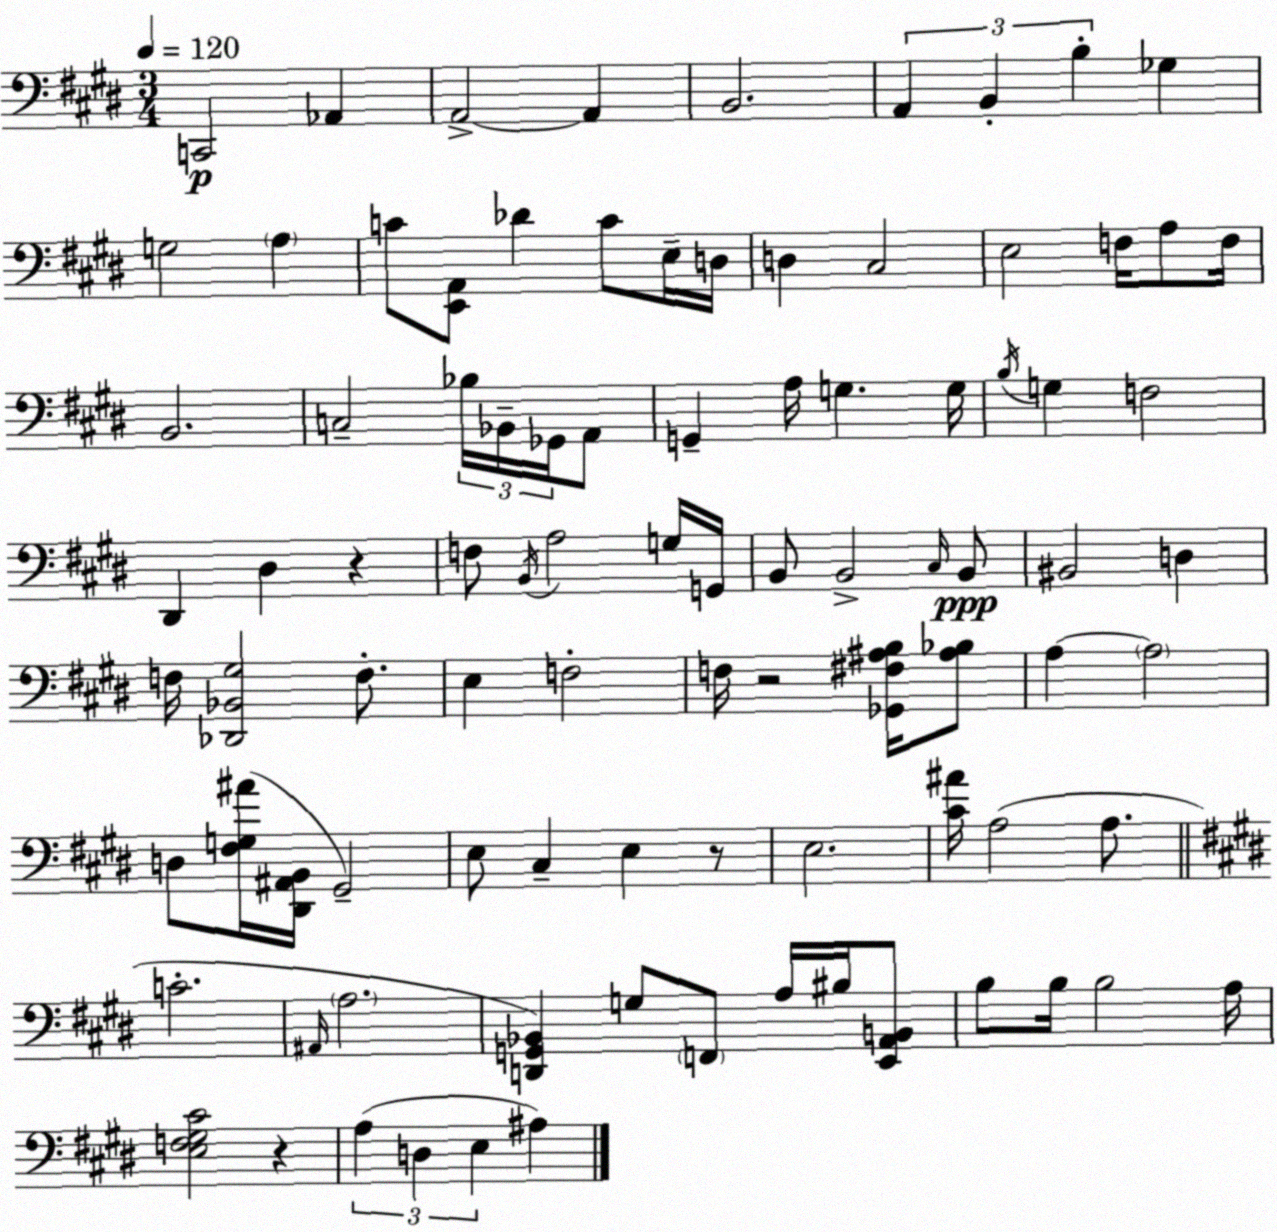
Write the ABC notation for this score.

X:1
T:
M:3/4
L:1/8
Q:1/4=120
K:E clef=bass
!p!=C,,4 _A,,2 | !accent!A,,4- A,,2 | B,,6 | (3A,,2 .B,,2 .B,2 _G,2 |
=G,4 A,2 | =C [E,,A,,] _D2 =C !tenuto!E,/2 =D,/2 | =D,2 C,4 | E,4 =F,/2 A, =F,/2 |
B,,6 | !tenuto!=C,4 (3_B,/2 !tenuto!_B,,/2 _G,,/2 A,, | !tenuto!=G,,2 A,/2 =G,3 =G,/2 | {/B,/2} =G,2 =F,4 |
D,,2 D,2 z2 | =F, {/B,,/2} A,4 =G,/2 =G,,/2 | B,, !accent!B,,4 {C,/2} !ppp!B,, | ^B,,4 =D,2 |
=F,/2 [_D,,_B,,G,]4 .=F,3/2 | E,2 .=F,4 | =F,/2 z4 [_G,,^F,^A,B,]/2 [^A,_B,] | A,2- A,4 |
=D, ([F,=G,^A]/2 [^D,,^A,,B,,]/2 !tenuto!^G,,4) | E, !tenuto!C,2 E,2 z | E,6 | [C^A]/2 (=A,4 =A,3/2 ||
K:E clef=bass
.=C6 | {^A,,/2} =A,6 | [=D,,=G,,_B,,]2) =G, =F,, A,/2 ^B,/2 [E,,A,,=B,,] | B, B,/2 B,4 A,/2 |
[E,=F,G,C]4 z2 | (3(A,2 =D,2 E,2 ^A,2) |]